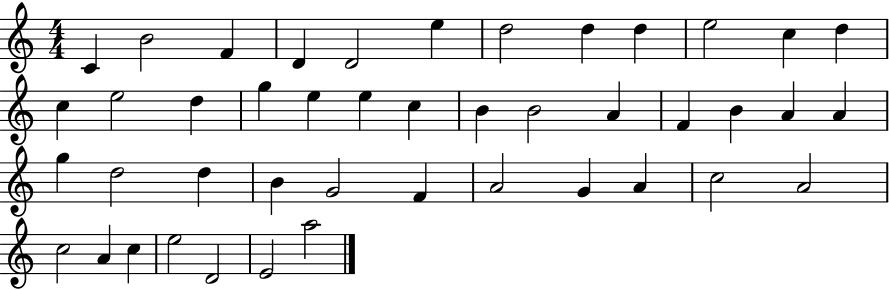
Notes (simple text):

C4/q B4/h F4/q D4/q D4/h E5/q D5/h D5/q D5/q E5/h C5/q D5/q C5/q E5/h D5/q G5/q E5/q E5/q C5/q B4/q B4/h A4/q F4/q B4/q A4/q A4/q G5/q D5/h D5/q B4/q G4/h F4/q A4/h G4/q A4/q C5/h A4/h C5/h A4/q C5/q E5/h D4/h E4/h A5/h